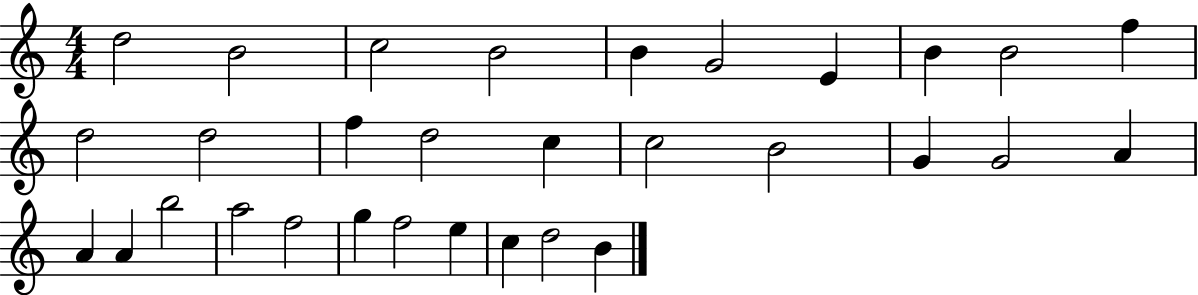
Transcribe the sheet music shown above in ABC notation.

X:1
T:
M:4/4
L:1/8
K:C
d4 B4 | c4 B4 | B2 G4 E2 | B2 B4 f2 |
d4 d4 | f2 d4 c2 | c4 B4 | G2 G4 A2 |
A2 A2 b4 | a4 f4 | g2 f4 e2 | c2 d4 B2 |]